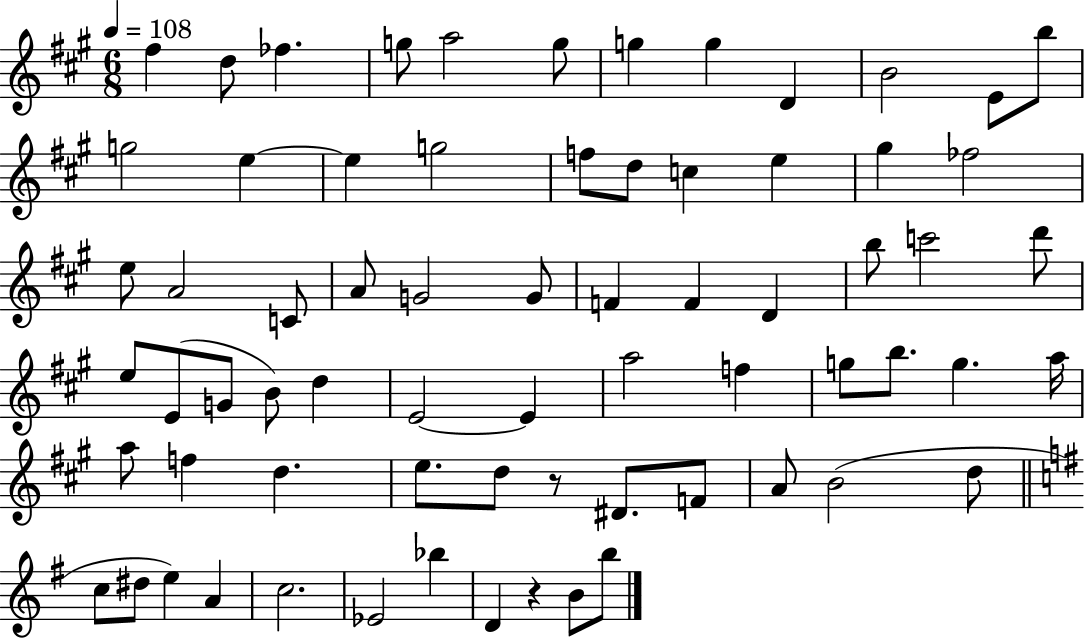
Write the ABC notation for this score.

X:1
T:
M:6/8
L:1/8
Q:1/4=108
K:A
f2 d _f3 | =g a4 =g | =g2 =g2 D2 | B4 E b |
=g4 e2- | e2 =g4 | =f d =c2 e2 | g2 _f4 |
e A4 =C | A =G4 =G | =F2 =F2 D2 | b =c'4 d' |
e (E =G B) d2 | E4- E2 | a4 =f2 | =g b3/2 =g3 a/2 |
a =f2 d3 | e3/2 d z ^D3/2 =F | A (B4 d ||
K:Em
c ^d e2) A2 | c6 | _E4 _b2 | D2 z2 B b |]